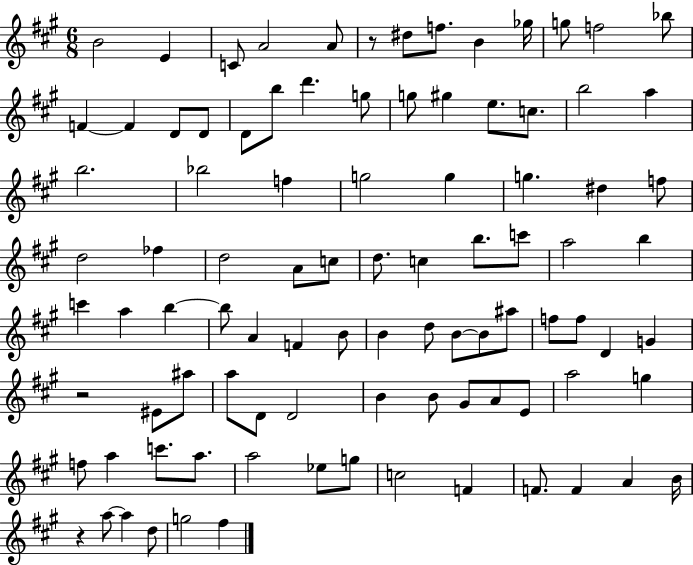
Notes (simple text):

B4/h E4/q C4/e A4/h A4/e R/e D#5/e F5/e. B4/q Gb5/s G5/e F5/h Bb5/e F4/q F4/q D4/e D4/e D4/e B5/e D6/q. G5/e G5/e G#5/q E5/e. C5/e. B5/h A5/q B5/h. Bb5/h F5/q G5/h G5/q G5/q. D#5/q F5/e D5/h Fb5/q D5/h A4/e C5/e D5/e. C5/q B5/e. C6/e A5/h B5/q C6/q A5/q B5/q B5/e A4/q F4/q B4/e B4/q D5/e B4/e B4/e A#5/e F5/e F5/e D4/q G4/q R/h E#4/e A#5/e A5/e D4/e D4/h B4/q B4/e G#4/e A4/e E4/e A5/h G5/q F5/e A5/q C6/e. A5/e. A5/h Eb5/e G5/e C5/h F4/q F4/e. F4/q A4/q B4/s R/q A5/e A5/q D5/e G5/h F#5/q